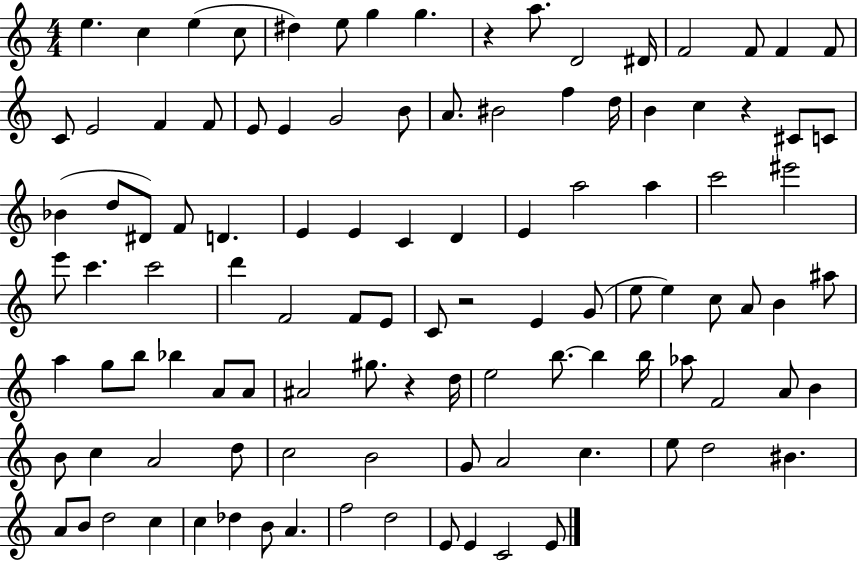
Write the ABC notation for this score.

X:1
T:
M:4/4
L:1/8
K:C
e3 c2 (e2 c | ^d2) e g2 g3 | z2 a3/2 D4 ^D/2 | F4 F F2 F |
C E4 F2 F | E E2 G4 B | A3/2 ^B4 f2 d/2 | B2 c2 z2 ^C =C |
(_B2 d ^D) F =D3 | E2 E2 C2 D2 | E2 a4 a2 | c'4 ^e'4 |
e' c'3 c'4 | d'2 F4 F E | C z4 E2 (G | e e2) c A B2 ^a |
a2 g b _b2 A A | ^A4 ^g3/2 z2 d/2 | e4 b3/2- b2 b/2 | _a F4 =A B2 |
B c2 A4 d | c4 B4 | G A4 c3 | e d4 ^B3 |
A B d4 c2 | c2 _d2 B A3 | f4 d4 | E E2 C4 E |]